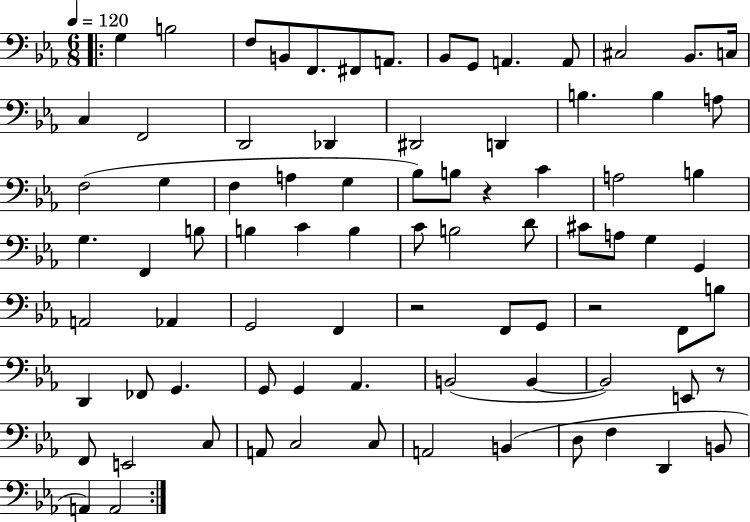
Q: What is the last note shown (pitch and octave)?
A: A2